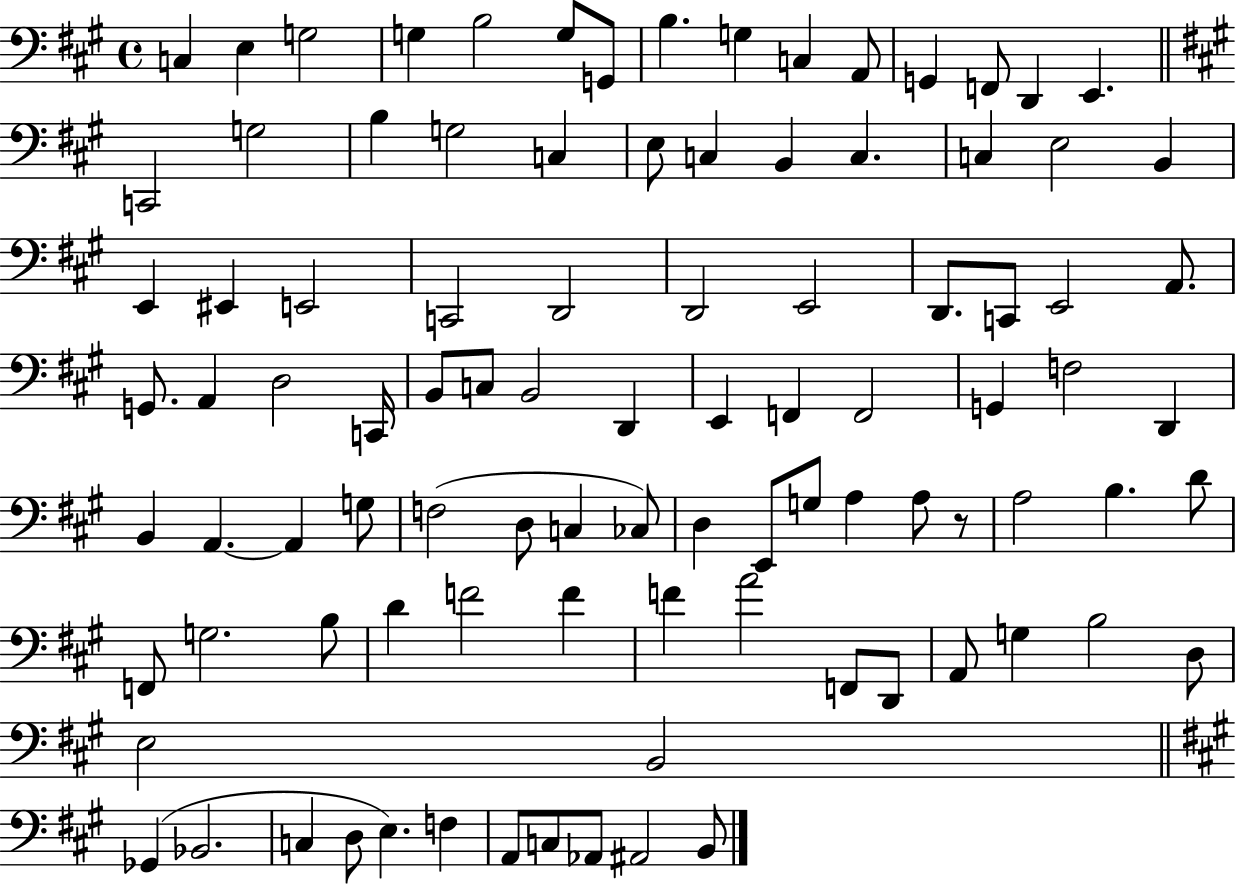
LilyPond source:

{
  \clef bass
  \time 4/4
  \defaultTimeSignature
  \key a \major
  c4 e4 g2 | g4 b2 g8 g,8 | b4. g4 c4 a,8 | g,4 f,8 d,4 e,4. | \break \bar "||" \break \key a \major c,2 g2 | b4 g2 c4 | e8 c4 b,4 c4. | c4 e2 b,4 | \break e,4 eis,4 e,2 | c,2 d,2 | d,2 e,2 | d,8. c,8 e,2 a,8. | \break g,8. a,4 d2 c,16 | b,8 c8 b,2 d,4 | e,4 f,4 f,2 | g,4 f2 d,4 | \break b,4 a,4.~ a,4 g8 | f2( d8 c4 ces8) | d4 e,8 g8 a4 a8 r8 | a2 b4. d'8 | \break f,8 g2. b8 | d'4 f'2 f'4 | f'4 a'2 f,8 d,8 | a,8 g4 b2 d8 | \break e2 b,2 | \bar "||" \break \key a \major ges,4( bes,2. | c4 d8 e4.) f4 | a,8 c8 aes,8 ais,2 b,8 | \bar "|."
}